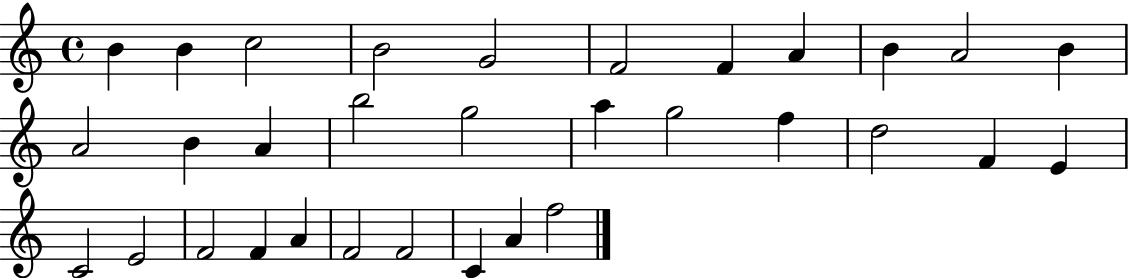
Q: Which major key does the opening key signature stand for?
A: C major